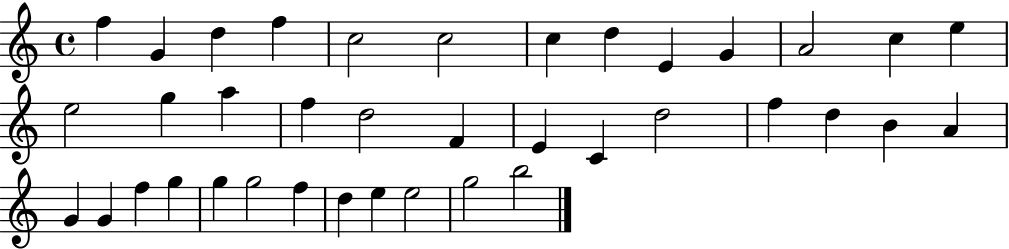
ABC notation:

X:1
T:
M:C
L:1/8
K:C
f2 G2 d2 f2 | c4 c4 | c2 d2 E2 G2 | A4 c2 e2 |
e4 g2 a2 | f2 d4 F2 | E2 C2 d4 | f2 d2 B2 A2 |
G2 G2 f2 g2 | g2 g4 f2 | d2 e2 e4 | g4 b4 |]